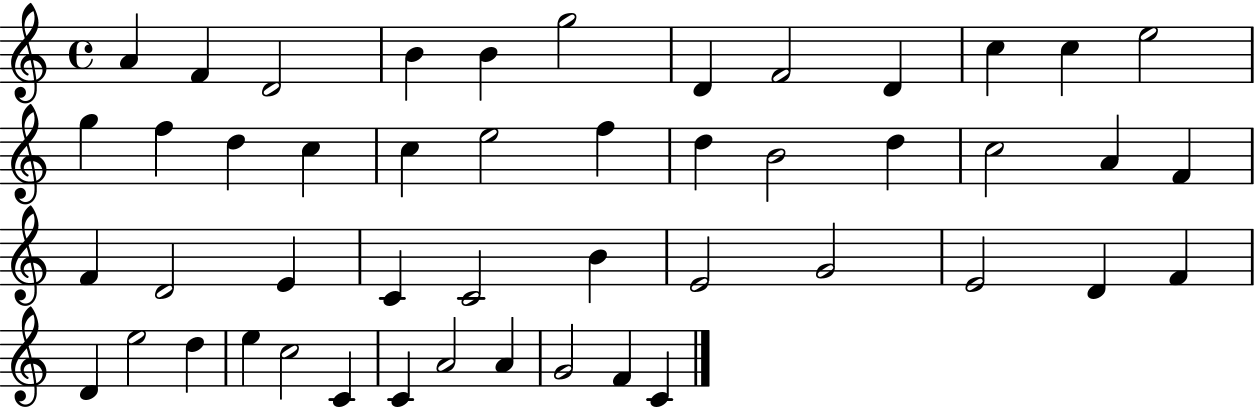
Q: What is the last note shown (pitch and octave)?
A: C4